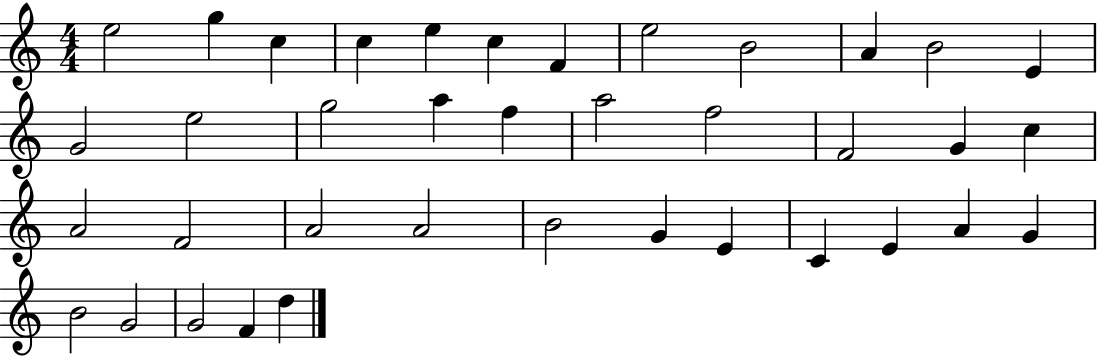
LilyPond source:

{
  \clef treble
  \numericTimeSignature
  \time 4/4
  \key c \major
  e''2 g''4 c''4 | c''4 e''4 c''4 f'4 | e''2 b'2 | a'4 b'2 e'4 | \break g'2 e''2 | g''2 a''4 f''4 | a''2 f''2 | f'2 g'4 c''4 | \break a'2 f'2 | a'2 a'2 | b'2 g'4 e'4 | c'4 e'4 a'4 g'4 | \break b'2 g'2 | g'2 f'4 d''4 | \bar "|."
}